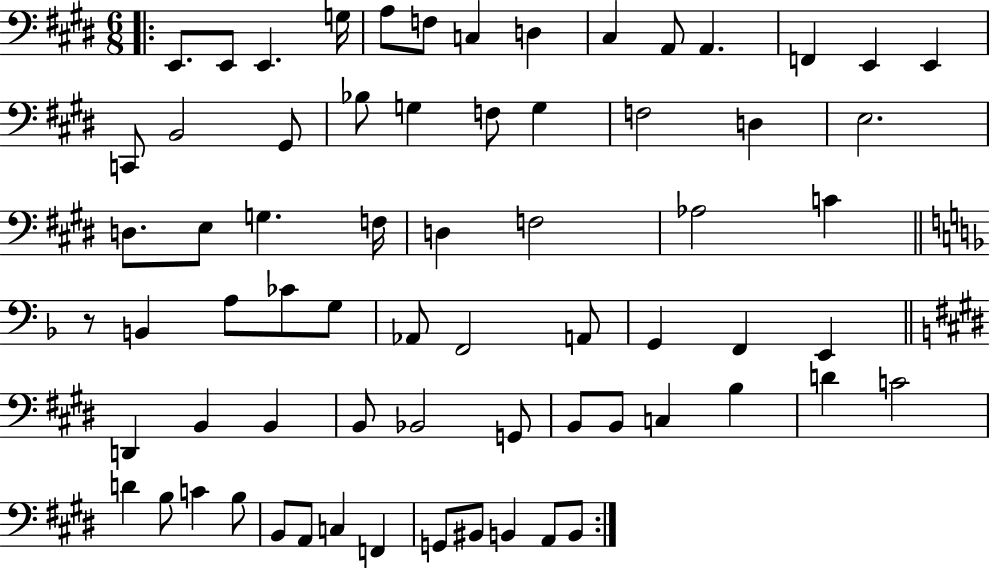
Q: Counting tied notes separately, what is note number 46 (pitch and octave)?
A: B2